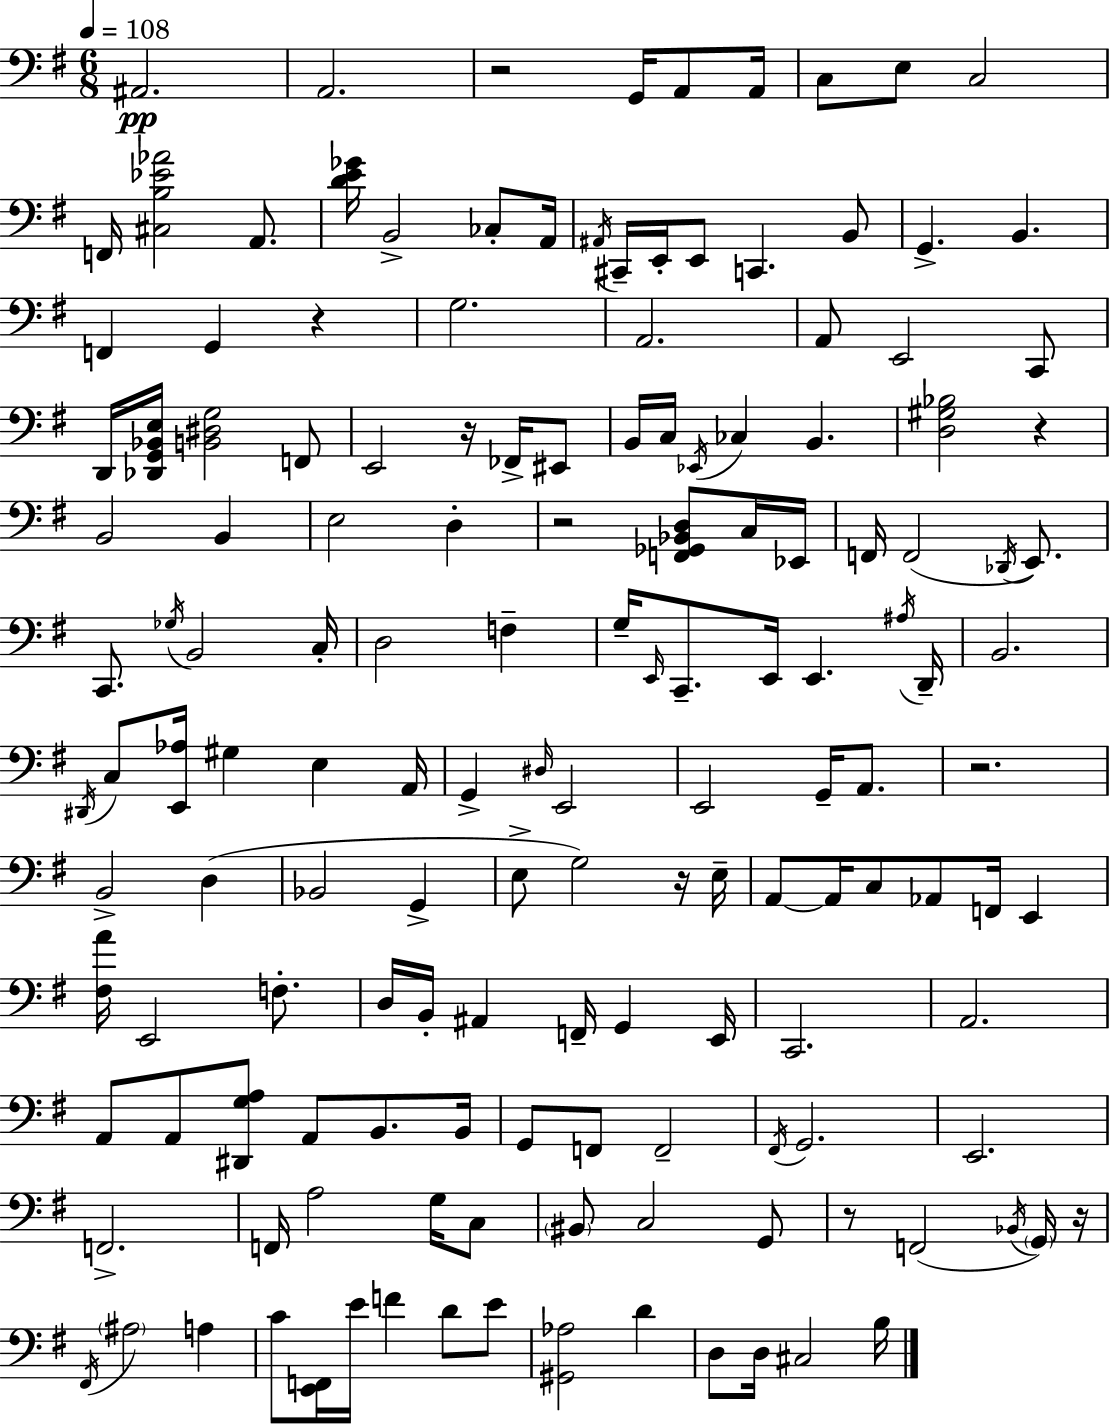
{
  \clef bass
  \numericTimeSignature
  \time 6/8
  \key e \minor
  \tempo 4 = 108
  ais,2.\pp | a,2. | r2 g,16 a,8 a,16 | c8 e8 c2 | \break f,16 <cis b ees' aes'>2 a,8. | <d' e' ges'>16 b,2-> ces8-. a,16 | \acciaccatura { ais,16 } cis,16-- e,16-. e,8 c,4. b,8 | g,4.-> b,4. | \break f,4 g,4 r4 | g2. | a,2. | a,8 e,2 c,8 | \break d,16 <des, g, bes, e>16 <b, dis g>2 f,8 | e,2 r16 fes,16-> eis,8 | b,16 c16 \acciaccatura { ees,16 } ces4 b,4. | <d gis bes>2 r4 | \break b,2 b,4 | e2 d4-. | r2 <f, ges, bes, d>8 c16 ees,16 | f,16 f,2( \acciaccatura { des,16 } e,8.) | \break c,8. \acciaccatura { ges16 } b,2 c16-. | d2 f4-- | g16-- \grace { e,16 } c,8.-- e,16 e,4. \acciaccatura { ais16 } d,16-- | b,2. | \break \acciaccatura { dis,16 } c8 <e, aes>16 gis4 e4 a,16 | g,4-> \grace { dis16 } e,2 | e,2 g,16-- a,8. | r2. | \break b,2-> d4( | bes,2 g,4-> | e8-> g2) r16 e16-- | a,8~ a,16 c8 aes,8 f,16 e,4 | \break <fis a'>16 e,2 f8.-. | d16 b,16-. ais,4 f,16-- g,4 e,16 | c,2. | a,2. | \break a,8 a,8 <dis, g a>8 a,8 b,8. b,16 | g,8 f,8 f,2-- | \acciaccatura { fis,16 } g,2. | e,2. | \break f,2.-> | f,16 a2 g16 c8 | \parenthesize bis,8 c2 g,8 | r8 f,2( \acciaccatura { bes,16 } \parenthesize g,16) r16 | \break \acciaccatura { fis,16 } \parenthesize ais2 a4 | c'8 <e, f,>16 e'16 f'4 d'8 e'8 | <gis, aes>2 d'4 | d8 d16 cis2 b16 | \break \bar "|."
}